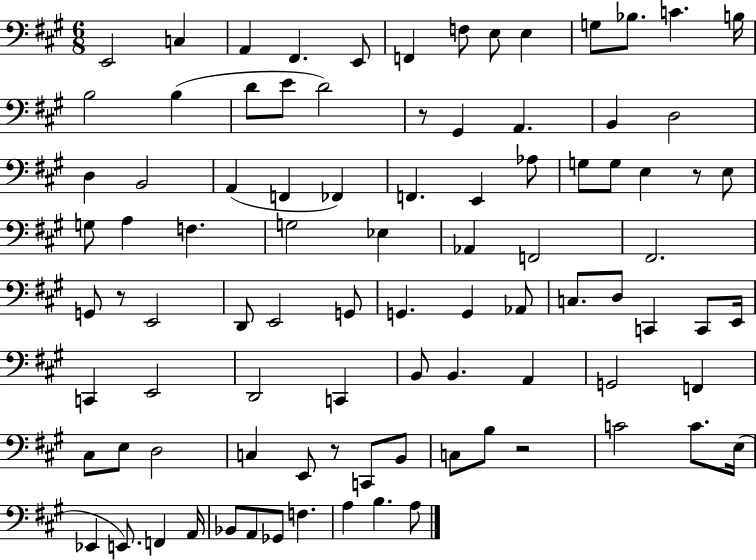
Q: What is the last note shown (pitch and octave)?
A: A3